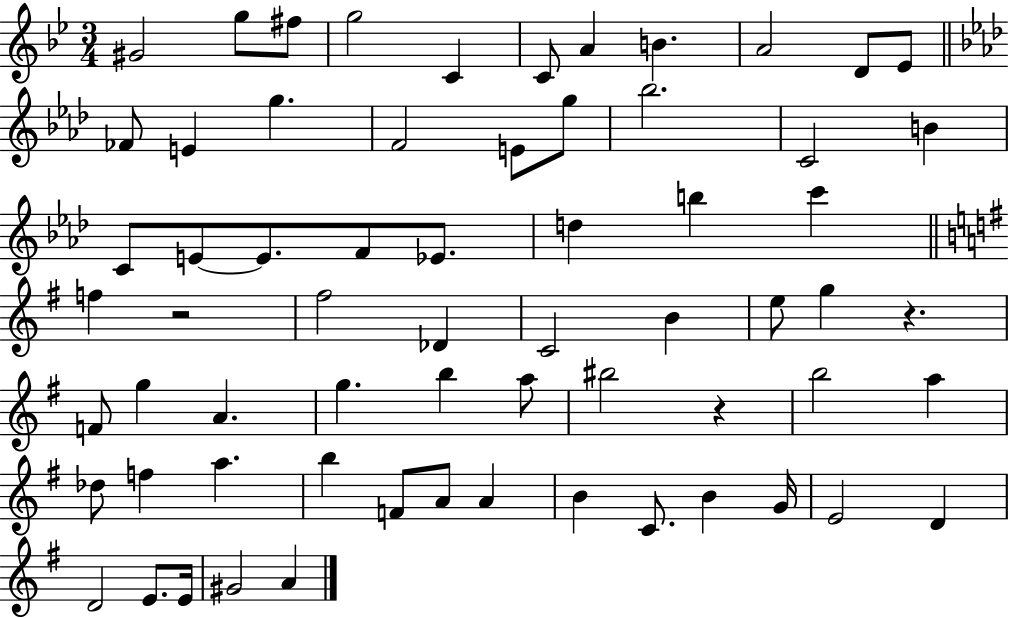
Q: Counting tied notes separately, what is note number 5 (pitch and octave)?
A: C4